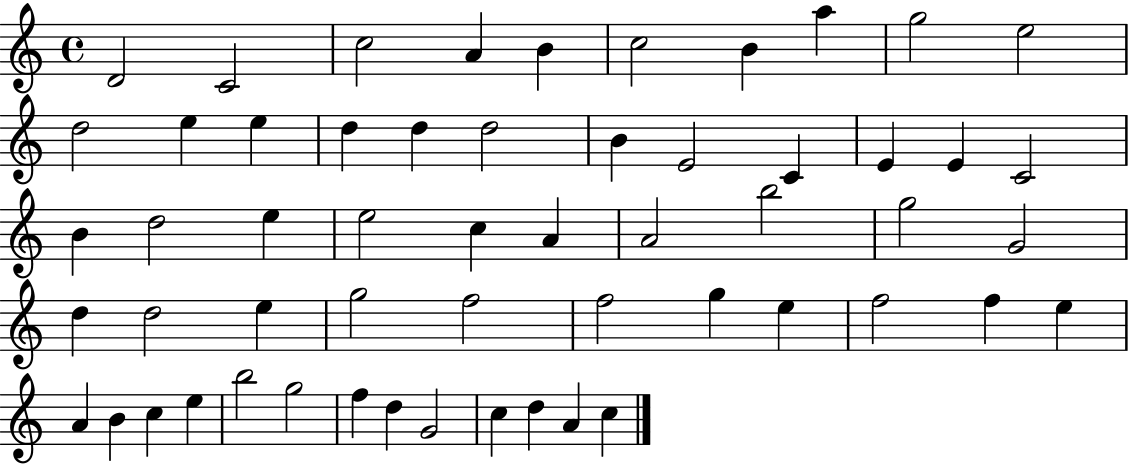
{
  \clef treble
  \time 4/4
  \defaultTimeSignature
  \key c \major
  d'2 c'2 | c''2 a'4 b'4 | c''2 b'4 a''4 | g''2 e''2 | \break d''2 e''4 e''4 | d''4 d''4 d''2 | b'4 e'2 c'4 | e'4 e'4 c'2 | \break b'4 d''2 e''4 | e''2 c''4 a'4 | a'2 b''2 | g''2 g'2 | \break d''4 d''2 e''4 | g''2 f''2 | f''2 g''4 e''4 | f''2 f''4 e''4 | \break a'4 b'4 c''4 e''4 | b''2 g''2 | f''4 d''4 g'2 | c''4 d''4 a'4 c''4 | \break \bar "|."
}